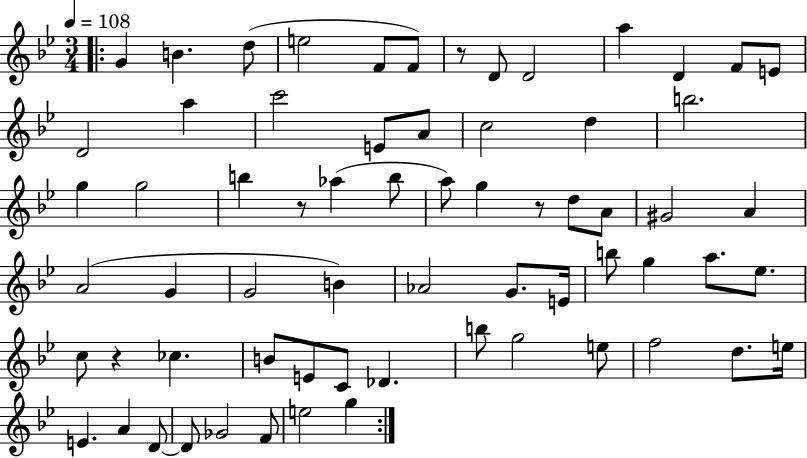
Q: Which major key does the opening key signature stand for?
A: Bb major